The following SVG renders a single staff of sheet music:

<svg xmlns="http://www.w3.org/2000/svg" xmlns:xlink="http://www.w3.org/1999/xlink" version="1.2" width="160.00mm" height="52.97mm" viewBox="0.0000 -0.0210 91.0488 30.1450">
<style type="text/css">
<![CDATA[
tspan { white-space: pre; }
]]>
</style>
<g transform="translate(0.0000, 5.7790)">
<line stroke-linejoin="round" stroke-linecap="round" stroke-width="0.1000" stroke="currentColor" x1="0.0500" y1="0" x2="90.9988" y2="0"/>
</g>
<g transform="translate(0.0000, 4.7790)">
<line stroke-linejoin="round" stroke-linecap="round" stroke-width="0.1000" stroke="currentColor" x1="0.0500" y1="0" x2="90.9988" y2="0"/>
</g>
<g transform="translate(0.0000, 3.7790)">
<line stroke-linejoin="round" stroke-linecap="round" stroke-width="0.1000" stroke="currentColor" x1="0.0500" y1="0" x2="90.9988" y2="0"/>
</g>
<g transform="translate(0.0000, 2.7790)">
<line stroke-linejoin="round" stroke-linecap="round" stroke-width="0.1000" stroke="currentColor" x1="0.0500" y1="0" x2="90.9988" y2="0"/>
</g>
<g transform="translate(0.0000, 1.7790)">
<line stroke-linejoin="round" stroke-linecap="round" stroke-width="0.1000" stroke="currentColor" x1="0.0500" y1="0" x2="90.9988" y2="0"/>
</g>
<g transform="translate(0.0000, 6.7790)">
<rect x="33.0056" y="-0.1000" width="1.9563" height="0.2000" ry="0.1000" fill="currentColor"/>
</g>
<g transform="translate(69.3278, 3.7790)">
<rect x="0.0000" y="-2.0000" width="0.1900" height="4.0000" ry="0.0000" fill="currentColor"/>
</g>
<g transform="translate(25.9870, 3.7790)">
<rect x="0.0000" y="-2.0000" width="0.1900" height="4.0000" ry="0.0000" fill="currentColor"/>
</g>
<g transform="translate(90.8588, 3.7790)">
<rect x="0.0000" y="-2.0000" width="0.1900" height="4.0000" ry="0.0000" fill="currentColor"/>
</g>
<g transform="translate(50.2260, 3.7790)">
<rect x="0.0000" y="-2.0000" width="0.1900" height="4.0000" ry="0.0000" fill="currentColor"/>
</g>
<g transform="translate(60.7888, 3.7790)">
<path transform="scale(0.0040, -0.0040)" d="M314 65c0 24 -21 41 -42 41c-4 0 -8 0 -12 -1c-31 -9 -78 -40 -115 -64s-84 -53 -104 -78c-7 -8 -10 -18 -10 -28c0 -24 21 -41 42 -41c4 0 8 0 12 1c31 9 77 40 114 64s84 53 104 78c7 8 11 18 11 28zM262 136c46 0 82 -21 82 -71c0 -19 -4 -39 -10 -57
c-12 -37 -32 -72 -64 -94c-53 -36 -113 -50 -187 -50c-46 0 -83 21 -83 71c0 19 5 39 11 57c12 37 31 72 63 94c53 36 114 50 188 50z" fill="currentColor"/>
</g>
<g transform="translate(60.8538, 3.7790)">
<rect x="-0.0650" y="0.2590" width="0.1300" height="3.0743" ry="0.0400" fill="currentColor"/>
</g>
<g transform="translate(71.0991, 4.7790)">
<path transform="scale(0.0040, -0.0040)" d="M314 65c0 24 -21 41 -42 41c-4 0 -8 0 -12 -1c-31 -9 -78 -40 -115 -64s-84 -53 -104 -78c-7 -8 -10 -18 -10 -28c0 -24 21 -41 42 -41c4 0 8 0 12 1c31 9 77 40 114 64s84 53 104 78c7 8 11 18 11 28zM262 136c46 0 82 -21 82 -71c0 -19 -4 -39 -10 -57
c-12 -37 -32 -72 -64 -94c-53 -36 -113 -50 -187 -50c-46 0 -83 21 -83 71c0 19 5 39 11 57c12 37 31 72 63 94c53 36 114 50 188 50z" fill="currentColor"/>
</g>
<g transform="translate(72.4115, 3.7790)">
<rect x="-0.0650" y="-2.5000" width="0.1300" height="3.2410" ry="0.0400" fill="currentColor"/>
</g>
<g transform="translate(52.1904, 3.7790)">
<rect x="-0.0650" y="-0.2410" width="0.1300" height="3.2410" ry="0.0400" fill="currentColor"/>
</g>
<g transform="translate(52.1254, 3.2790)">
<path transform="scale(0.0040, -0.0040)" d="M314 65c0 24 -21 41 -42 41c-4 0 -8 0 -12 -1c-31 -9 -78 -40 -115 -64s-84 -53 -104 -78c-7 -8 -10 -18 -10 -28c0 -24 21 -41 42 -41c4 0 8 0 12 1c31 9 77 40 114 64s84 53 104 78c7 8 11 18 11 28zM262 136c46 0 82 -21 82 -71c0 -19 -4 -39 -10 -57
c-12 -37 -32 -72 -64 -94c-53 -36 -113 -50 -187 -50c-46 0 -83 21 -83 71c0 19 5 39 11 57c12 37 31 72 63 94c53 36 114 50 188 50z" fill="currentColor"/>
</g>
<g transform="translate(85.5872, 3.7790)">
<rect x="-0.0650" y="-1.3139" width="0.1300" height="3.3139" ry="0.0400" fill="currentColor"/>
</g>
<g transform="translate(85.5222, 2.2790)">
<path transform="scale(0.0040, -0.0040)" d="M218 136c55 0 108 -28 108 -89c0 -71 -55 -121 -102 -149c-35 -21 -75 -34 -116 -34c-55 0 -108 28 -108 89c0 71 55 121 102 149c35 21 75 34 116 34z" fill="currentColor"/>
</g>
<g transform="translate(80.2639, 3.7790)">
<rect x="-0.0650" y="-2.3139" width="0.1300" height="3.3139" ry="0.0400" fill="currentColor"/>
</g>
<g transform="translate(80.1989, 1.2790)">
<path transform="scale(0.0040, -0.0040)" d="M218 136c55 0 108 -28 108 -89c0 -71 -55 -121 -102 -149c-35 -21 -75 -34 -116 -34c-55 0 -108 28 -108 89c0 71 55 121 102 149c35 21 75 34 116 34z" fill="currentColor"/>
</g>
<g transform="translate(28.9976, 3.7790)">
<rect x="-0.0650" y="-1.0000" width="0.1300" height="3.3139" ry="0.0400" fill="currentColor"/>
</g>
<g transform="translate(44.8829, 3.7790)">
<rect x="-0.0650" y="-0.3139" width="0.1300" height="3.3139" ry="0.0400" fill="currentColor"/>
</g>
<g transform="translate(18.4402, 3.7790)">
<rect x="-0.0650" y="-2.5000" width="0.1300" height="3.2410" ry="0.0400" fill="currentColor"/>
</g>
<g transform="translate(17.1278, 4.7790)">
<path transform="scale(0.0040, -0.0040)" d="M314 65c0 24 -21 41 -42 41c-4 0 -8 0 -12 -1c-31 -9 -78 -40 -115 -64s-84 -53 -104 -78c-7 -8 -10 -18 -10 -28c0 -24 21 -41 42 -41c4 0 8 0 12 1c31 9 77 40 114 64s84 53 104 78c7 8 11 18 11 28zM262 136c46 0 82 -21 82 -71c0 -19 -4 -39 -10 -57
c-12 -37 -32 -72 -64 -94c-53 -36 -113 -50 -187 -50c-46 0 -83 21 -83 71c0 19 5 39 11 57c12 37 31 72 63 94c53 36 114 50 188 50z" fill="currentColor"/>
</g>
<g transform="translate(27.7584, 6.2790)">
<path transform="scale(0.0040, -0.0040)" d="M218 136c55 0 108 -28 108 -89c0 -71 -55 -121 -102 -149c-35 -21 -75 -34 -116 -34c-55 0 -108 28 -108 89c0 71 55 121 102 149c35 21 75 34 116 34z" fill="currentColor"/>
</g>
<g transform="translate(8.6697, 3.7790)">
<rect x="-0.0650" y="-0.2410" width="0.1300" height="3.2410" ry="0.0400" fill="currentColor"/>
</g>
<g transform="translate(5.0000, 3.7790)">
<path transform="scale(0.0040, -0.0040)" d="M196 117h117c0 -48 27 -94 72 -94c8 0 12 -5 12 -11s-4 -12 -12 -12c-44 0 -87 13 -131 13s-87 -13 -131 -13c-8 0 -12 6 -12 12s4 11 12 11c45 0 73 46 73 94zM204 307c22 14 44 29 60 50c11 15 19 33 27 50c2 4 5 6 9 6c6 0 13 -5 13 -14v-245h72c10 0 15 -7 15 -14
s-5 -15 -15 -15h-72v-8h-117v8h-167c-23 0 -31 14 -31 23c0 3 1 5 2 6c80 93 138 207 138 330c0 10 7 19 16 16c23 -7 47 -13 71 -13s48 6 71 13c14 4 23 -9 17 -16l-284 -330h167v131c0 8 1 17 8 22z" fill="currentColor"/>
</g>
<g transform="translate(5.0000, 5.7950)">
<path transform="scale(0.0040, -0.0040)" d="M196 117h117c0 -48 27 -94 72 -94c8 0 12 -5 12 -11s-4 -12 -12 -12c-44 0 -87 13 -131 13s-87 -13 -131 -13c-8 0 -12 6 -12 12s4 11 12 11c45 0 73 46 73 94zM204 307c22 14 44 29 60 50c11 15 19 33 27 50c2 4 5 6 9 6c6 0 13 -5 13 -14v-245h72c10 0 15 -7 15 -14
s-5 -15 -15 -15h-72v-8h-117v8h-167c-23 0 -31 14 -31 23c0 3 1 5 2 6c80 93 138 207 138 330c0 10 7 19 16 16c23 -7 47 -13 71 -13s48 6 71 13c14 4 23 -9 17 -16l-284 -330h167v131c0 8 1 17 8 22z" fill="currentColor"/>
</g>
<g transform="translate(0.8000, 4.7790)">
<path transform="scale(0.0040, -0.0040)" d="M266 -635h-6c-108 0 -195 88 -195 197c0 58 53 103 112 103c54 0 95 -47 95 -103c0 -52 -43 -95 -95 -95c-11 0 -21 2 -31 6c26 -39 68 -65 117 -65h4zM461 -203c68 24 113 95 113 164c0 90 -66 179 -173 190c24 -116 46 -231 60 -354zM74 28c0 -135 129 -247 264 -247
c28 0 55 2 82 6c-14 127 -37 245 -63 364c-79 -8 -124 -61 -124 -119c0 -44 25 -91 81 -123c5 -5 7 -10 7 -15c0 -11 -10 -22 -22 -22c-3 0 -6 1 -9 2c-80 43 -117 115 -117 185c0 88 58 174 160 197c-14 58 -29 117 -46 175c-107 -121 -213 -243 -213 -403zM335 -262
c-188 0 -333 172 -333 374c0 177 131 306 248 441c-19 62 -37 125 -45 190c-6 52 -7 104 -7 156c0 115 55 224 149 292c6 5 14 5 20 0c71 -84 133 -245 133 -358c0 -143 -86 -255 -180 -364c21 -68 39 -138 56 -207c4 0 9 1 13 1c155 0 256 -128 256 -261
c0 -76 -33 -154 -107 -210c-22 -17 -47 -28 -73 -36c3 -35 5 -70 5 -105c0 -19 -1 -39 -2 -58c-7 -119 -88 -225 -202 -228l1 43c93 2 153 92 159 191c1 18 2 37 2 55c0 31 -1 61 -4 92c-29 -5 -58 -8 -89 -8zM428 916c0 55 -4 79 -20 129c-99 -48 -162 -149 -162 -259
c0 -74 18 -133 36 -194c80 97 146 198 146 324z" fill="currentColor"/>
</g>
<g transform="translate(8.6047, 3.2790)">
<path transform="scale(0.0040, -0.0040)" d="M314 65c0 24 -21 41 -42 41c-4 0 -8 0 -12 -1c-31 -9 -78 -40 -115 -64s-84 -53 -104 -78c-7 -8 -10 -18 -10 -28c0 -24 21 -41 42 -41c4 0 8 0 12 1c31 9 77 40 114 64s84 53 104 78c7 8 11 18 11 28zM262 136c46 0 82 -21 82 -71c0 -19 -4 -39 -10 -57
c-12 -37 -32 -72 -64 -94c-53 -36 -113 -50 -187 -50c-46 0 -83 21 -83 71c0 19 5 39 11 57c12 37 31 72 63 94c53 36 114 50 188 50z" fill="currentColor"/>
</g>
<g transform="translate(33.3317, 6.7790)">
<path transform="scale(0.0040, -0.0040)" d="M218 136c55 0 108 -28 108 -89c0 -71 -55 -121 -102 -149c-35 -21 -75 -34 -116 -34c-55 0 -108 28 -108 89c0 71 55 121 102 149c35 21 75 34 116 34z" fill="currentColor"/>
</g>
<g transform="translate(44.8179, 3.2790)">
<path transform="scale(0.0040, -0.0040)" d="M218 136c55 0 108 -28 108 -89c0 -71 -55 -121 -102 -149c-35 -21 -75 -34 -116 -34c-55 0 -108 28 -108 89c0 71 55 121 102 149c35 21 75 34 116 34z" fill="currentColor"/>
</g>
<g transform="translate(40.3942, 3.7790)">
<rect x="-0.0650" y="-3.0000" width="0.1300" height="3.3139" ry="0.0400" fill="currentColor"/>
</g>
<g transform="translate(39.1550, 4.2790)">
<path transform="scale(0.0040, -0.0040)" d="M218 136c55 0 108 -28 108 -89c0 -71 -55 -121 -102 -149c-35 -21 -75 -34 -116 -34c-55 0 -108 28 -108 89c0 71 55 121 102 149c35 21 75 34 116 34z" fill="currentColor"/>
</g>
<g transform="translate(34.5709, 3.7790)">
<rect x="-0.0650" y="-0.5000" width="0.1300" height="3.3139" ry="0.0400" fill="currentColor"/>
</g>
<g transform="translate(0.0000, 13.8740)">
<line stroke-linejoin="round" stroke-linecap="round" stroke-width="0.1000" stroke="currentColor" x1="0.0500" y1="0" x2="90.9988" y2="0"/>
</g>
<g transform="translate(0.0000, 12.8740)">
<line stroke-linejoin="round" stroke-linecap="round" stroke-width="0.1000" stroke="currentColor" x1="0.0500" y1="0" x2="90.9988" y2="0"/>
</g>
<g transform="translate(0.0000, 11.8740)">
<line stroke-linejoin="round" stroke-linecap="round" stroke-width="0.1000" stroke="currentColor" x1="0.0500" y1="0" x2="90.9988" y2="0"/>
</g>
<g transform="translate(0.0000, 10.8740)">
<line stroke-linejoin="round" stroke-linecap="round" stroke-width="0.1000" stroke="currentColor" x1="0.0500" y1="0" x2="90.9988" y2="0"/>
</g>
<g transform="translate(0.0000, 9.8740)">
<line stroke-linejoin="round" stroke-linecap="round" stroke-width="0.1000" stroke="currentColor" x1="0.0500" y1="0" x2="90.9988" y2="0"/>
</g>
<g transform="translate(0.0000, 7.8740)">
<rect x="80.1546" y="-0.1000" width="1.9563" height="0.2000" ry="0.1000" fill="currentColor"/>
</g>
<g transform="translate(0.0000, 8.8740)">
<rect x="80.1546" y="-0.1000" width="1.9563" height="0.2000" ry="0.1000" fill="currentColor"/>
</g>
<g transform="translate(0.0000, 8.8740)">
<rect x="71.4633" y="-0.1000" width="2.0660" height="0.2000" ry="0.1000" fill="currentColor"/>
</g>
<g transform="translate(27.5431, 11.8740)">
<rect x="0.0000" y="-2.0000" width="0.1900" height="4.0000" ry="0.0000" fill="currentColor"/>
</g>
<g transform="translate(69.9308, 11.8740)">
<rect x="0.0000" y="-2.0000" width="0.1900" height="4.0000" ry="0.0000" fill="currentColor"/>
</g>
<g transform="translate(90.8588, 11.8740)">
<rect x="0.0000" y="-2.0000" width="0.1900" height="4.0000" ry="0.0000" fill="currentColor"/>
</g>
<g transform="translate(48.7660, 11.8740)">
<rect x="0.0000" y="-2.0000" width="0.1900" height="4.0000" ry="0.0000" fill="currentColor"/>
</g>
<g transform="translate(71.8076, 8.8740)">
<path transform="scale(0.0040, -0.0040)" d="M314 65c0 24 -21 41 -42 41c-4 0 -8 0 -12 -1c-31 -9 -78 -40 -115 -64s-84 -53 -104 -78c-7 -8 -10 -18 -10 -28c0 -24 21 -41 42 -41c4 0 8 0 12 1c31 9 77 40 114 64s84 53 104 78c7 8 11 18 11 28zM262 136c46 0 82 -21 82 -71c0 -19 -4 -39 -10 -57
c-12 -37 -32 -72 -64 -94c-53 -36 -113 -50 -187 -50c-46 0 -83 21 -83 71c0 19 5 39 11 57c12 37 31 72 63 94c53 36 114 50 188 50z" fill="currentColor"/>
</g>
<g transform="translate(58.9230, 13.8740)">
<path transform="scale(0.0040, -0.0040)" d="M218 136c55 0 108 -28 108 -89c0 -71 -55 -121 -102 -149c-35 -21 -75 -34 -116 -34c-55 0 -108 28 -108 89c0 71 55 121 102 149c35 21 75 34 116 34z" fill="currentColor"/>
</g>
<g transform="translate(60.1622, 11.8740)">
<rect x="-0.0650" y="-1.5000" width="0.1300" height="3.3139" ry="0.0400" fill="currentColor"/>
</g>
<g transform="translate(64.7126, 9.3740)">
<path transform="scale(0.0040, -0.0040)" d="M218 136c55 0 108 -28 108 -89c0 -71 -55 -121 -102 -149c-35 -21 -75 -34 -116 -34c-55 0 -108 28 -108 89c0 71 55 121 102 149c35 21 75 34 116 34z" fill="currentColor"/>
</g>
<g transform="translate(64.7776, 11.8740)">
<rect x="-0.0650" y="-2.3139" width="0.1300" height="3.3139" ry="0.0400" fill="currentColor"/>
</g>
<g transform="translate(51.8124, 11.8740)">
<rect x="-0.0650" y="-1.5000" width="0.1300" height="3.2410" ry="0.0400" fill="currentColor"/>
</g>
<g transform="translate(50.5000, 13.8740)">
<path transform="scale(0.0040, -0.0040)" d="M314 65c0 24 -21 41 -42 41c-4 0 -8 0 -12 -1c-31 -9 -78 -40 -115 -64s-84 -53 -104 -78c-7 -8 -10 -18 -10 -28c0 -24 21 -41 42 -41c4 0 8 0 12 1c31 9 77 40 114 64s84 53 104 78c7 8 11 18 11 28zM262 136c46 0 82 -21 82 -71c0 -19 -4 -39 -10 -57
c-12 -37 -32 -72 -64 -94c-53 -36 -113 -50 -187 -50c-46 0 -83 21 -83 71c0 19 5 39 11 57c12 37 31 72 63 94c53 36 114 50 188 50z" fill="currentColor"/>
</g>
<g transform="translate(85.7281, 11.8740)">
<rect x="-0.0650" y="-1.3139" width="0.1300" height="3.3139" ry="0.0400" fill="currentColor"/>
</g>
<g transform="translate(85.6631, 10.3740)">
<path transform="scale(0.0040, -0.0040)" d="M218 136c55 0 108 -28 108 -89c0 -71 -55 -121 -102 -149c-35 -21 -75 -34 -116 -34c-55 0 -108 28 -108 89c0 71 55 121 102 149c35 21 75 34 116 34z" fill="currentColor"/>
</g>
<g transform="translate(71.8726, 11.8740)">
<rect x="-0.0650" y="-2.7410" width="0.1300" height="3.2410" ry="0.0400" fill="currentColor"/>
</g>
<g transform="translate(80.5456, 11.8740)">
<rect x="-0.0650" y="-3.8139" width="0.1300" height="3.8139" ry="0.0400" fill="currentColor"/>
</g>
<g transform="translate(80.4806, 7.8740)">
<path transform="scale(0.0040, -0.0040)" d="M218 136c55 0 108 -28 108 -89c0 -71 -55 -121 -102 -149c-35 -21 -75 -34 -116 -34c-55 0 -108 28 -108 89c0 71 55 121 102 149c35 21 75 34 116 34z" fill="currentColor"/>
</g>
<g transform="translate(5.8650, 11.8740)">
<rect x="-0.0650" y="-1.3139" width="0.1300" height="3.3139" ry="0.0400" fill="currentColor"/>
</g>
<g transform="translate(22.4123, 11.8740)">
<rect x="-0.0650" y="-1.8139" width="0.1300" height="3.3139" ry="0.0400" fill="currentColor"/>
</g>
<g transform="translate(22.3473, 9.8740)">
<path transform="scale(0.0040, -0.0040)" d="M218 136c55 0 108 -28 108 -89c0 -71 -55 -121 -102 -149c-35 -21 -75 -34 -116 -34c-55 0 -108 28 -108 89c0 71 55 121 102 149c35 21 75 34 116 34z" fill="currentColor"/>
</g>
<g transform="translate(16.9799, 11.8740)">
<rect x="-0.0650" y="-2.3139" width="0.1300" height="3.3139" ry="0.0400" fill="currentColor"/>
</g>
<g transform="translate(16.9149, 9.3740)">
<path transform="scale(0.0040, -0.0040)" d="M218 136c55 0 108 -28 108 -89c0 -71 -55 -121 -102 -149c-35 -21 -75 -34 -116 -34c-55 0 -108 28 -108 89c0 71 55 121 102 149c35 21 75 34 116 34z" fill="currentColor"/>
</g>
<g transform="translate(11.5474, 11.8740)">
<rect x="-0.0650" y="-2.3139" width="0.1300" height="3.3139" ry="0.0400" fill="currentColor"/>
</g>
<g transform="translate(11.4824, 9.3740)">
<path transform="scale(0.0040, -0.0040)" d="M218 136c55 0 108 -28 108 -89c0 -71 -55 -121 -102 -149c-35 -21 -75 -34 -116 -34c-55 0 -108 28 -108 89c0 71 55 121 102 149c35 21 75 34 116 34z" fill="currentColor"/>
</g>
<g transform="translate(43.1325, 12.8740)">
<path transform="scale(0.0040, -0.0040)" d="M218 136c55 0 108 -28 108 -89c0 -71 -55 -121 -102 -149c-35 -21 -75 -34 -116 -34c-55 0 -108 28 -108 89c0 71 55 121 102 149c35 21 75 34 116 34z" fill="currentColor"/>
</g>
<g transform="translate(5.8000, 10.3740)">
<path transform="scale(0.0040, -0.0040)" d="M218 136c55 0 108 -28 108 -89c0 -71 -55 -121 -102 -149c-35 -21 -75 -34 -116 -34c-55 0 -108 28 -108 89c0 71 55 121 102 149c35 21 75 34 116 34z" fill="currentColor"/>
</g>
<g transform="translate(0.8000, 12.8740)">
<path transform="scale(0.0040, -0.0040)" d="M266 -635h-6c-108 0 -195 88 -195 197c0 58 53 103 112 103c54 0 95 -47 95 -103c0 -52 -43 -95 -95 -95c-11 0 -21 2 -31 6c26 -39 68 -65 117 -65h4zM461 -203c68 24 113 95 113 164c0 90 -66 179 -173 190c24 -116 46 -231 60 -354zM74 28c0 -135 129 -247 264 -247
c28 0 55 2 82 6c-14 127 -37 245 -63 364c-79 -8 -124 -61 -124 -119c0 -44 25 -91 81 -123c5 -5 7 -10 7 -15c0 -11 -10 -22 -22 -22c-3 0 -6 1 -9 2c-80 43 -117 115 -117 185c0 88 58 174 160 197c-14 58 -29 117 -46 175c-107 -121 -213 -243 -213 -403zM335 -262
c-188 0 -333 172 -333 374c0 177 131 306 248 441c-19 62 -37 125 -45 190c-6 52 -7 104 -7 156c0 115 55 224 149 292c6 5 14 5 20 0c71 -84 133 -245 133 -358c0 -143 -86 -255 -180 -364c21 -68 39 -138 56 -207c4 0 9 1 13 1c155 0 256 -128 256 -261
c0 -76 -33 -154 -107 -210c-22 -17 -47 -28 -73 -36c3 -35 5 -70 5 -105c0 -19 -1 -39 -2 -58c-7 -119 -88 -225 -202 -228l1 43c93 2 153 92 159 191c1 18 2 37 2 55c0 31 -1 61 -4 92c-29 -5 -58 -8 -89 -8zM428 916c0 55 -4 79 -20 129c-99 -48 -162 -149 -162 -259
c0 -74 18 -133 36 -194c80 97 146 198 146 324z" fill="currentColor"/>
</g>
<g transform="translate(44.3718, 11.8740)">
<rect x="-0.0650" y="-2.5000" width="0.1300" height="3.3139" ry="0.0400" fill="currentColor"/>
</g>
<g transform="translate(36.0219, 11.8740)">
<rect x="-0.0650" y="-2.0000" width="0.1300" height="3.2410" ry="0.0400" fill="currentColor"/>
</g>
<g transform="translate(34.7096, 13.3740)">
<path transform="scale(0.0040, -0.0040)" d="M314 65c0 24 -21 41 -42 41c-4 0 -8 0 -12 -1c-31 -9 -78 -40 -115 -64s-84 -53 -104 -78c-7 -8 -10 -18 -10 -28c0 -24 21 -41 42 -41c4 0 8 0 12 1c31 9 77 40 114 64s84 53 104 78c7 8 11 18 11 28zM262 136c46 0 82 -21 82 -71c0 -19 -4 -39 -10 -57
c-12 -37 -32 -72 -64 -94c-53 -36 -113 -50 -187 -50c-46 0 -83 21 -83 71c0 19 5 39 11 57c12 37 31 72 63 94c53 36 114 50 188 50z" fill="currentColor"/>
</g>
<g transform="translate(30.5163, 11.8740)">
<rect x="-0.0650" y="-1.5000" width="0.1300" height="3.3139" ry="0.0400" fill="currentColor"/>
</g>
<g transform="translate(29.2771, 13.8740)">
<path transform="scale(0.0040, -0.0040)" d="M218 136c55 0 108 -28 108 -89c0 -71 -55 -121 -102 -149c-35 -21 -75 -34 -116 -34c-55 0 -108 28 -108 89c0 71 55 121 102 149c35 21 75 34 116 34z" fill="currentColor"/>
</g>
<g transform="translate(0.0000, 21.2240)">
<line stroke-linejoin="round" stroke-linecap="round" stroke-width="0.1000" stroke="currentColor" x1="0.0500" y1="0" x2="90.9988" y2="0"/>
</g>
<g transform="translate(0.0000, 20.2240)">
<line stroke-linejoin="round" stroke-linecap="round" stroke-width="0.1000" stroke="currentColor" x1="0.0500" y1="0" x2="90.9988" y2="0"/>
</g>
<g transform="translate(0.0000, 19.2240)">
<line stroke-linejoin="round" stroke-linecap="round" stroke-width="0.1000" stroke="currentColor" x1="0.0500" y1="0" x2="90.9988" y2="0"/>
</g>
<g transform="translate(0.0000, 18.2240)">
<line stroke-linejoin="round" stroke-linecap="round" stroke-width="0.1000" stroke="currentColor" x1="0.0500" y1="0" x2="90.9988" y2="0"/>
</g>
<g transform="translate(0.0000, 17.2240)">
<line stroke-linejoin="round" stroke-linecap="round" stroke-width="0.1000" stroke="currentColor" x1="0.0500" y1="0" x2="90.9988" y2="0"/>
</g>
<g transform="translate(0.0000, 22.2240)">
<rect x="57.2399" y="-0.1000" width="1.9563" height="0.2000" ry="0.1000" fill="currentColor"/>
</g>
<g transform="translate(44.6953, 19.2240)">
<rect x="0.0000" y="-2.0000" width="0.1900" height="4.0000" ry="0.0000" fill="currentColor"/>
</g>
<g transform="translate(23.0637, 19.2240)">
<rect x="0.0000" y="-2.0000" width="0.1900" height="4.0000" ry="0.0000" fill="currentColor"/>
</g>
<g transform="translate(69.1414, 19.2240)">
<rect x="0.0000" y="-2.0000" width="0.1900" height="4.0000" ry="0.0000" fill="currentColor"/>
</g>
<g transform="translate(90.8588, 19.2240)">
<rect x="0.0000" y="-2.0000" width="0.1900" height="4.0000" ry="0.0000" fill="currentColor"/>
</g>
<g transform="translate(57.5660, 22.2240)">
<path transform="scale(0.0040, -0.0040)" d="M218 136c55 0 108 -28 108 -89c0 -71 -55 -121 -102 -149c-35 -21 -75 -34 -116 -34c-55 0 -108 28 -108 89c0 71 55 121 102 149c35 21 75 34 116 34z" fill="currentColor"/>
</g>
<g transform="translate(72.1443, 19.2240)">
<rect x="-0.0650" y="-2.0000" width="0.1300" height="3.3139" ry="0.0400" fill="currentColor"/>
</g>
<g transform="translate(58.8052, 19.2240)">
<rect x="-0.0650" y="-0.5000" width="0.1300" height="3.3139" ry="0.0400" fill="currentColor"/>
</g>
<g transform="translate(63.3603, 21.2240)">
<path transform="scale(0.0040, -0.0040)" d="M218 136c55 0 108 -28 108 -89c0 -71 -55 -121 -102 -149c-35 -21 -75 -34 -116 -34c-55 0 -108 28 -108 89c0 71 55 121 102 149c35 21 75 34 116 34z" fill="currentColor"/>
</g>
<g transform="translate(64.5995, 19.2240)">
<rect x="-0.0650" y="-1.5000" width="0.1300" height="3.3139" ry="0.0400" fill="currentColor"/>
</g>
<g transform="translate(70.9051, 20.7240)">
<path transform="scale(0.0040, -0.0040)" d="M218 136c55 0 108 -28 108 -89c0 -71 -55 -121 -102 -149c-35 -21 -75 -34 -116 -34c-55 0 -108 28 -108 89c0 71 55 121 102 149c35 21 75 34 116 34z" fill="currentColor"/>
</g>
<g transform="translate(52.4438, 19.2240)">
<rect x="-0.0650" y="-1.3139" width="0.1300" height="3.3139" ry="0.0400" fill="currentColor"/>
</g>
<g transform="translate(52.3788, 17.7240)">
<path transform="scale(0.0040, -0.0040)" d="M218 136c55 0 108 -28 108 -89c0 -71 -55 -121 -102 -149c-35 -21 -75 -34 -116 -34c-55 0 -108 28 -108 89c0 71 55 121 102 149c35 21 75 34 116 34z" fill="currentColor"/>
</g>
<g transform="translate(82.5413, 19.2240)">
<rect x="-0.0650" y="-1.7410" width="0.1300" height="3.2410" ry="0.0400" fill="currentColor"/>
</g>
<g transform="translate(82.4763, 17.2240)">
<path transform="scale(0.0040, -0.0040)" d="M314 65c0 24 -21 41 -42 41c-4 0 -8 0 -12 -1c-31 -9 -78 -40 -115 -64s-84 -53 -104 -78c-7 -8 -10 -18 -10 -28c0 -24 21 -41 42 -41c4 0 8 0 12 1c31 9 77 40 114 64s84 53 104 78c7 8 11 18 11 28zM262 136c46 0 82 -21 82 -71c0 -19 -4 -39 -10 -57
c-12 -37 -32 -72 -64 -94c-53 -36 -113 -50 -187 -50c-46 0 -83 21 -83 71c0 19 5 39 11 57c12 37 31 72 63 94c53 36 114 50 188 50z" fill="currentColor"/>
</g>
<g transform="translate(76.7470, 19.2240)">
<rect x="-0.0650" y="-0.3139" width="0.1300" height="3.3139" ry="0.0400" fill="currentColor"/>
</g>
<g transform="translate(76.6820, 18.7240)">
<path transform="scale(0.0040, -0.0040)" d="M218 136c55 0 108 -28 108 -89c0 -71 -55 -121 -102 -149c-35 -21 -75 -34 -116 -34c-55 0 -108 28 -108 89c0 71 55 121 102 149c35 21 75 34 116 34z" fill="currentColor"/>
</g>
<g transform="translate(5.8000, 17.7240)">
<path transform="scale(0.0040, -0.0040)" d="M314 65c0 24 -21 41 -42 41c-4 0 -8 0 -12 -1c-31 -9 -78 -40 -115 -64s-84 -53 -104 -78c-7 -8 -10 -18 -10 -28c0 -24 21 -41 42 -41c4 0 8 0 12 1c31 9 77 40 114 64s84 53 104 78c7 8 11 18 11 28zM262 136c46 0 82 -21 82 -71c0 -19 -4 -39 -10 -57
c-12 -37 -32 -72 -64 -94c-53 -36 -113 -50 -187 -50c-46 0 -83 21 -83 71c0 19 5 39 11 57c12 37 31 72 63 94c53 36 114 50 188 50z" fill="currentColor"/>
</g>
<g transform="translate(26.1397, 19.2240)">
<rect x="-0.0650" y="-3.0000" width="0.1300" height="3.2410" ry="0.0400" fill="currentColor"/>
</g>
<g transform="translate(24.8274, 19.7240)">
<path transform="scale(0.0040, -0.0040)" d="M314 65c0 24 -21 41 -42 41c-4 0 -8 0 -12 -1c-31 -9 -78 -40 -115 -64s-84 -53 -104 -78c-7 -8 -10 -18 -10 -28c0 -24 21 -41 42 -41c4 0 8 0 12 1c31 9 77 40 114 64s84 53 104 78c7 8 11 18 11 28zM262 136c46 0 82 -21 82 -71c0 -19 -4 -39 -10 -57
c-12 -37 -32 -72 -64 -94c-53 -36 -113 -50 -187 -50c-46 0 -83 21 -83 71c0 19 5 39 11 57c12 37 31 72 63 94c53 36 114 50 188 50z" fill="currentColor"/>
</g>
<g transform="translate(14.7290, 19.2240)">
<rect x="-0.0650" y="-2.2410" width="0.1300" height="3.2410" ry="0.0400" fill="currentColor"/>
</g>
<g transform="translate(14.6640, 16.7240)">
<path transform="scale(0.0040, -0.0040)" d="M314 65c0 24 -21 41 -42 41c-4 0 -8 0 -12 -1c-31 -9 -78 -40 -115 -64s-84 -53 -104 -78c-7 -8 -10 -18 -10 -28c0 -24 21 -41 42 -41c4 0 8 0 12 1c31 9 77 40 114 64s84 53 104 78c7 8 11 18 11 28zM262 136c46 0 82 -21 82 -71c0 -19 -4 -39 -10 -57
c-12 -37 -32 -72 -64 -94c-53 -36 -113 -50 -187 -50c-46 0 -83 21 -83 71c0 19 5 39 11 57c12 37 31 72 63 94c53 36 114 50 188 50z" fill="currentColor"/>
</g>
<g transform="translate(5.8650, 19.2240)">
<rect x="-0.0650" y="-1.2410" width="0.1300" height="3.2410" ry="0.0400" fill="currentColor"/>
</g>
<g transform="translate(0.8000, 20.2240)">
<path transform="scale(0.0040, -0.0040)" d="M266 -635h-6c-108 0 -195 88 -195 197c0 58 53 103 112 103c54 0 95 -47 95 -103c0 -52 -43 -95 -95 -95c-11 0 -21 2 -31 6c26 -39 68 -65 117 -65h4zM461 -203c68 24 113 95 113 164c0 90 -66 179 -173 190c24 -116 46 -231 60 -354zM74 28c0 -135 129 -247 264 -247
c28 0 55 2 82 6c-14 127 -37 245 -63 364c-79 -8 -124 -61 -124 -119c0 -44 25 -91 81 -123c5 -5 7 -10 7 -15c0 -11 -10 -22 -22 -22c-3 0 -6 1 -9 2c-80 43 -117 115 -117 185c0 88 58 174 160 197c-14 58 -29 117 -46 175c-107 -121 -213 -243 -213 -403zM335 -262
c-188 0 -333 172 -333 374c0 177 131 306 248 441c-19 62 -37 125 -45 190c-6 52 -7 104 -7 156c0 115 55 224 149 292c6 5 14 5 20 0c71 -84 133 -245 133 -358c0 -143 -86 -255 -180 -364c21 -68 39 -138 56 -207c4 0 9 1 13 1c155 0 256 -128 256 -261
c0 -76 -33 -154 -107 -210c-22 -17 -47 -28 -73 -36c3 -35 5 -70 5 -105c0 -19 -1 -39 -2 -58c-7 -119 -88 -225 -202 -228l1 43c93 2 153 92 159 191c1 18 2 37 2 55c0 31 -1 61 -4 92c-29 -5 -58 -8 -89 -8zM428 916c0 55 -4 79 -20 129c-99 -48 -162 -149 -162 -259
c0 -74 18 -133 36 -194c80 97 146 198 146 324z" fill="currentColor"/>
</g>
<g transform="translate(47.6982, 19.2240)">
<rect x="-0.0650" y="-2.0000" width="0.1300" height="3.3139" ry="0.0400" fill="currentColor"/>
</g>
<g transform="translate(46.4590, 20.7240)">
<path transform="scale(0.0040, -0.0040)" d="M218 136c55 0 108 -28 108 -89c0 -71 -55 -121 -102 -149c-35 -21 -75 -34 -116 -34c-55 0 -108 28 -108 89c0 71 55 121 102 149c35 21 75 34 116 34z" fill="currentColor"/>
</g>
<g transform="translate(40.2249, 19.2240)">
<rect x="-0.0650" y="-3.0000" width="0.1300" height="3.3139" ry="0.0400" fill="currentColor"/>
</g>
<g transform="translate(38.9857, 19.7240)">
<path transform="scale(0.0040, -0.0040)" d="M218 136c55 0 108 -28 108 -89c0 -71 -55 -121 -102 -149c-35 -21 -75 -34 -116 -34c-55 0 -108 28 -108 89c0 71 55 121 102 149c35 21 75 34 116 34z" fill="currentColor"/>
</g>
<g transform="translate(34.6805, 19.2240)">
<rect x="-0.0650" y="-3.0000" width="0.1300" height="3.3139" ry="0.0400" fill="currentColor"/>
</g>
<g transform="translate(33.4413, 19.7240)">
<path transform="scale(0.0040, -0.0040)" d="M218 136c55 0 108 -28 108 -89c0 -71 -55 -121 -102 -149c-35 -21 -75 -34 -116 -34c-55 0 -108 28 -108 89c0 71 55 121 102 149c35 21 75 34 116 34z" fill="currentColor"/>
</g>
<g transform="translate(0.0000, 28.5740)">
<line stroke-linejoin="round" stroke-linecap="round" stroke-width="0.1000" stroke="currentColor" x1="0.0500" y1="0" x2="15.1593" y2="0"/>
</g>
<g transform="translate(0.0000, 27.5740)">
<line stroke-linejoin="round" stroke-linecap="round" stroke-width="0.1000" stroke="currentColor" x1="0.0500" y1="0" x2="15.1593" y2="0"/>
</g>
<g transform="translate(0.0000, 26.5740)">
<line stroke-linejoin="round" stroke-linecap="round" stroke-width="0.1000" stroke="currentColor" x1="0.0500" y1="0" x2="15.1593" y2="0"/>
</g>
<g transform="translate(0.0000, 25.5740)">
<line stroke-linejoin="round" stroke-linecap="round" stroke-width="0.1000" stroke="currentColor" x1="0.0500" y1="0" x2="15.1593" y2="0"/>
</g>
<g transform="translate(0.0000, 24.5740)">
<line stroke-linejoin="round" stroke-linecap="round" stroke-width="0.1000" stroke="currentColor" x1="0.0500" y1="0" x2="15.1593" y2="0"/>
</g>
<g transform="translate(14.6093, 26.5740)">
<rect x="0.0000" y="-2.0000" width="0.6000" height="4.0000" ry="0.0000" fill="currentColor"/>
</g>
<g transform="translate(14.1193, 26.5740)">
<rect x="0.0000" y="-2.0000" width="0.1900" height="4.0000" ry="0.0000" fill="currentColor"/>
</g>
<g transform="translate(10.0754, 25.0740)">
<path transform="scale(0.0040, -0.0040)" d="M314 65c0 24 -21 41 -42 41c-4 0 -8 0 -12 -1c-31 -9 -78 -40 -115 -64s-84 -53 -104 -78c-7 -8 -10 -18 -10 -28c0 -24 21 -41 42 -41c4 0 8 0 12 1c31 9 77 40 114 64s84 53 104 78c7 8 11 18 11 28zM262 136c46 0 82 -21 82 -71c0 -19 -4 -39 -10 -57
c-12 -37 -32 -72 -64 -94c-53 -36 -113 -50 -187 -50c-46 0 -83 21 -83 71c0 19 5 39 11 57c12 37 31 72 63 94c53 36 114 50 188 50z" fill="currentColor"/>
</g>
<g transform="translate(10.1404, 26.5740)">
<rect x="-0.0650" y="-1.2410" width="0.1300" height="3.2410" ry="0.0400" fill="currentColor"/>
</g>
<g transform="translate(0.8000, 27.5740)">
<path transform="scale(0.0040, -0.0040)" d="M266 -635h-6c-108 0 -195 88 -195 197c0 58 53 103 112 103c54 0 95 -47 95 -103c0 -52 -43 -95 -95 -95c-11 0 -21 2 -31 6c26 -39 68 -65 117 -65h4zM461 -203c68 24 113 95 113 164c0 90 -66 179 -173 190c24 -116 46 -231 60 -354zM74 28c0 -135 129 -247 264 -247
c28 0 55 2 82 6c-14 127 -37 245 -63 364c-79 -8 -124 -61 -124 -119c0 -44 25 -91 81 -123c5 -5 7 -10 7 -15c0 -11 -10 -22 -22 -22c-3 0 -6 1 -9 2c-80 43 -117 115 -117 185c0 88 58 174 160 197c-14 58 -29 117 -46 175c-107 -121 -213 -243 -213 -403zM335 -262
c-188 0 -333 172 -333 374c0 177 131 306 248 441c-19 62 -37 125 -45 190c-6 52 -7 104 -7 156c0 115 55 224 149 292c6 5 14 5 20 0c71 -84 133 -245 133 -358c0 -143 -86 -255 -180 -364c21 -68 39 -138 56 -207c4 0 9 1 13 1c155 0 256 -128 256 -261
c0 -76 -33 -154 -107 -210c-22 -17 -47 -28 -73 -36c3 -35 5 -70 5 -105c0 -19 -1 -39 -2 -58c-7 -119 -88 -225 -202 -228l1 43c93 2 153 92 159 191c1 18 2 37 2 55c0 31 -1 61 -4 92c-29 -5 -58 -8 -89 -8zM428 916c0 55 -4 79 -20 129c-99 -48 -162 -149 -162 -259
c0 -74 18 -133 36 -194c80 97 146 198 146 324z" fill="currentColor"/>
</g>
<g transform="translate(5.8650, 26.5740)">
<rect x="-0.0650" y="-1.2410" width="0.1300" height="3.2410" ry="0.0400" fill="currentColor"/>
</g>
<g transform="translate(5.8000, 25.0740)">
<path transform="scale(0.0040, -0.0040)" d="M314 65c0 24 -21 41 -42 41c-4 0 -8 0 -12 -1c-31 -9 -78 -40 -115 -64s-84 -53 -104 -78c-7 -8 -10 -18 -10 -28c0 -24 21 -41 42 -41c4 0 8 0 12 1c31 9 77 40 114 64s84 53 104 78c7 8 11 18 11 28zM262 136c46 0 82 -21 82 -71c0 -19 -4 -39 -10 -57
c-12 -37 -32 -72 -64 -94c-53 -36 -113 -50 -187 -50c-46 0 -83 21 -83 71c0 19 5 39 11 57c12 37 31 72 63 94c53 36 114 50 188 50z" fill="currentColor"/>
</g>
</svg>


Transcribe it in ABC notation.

X:1
T:
M:4/4
L:1/8
K:C
c4 G4 | D2 C2 A2 c2 | c4 B4 | G4 g2 e2 |
e2 g2 g2 f2 | E2 F4 G2 | E4 E2 g2 | a4 c'2 e2 |
e4 g4 | A4 A2 A2 | F2 e2 C2 E2 | F2 c2 f4 |
e4 e4 |]